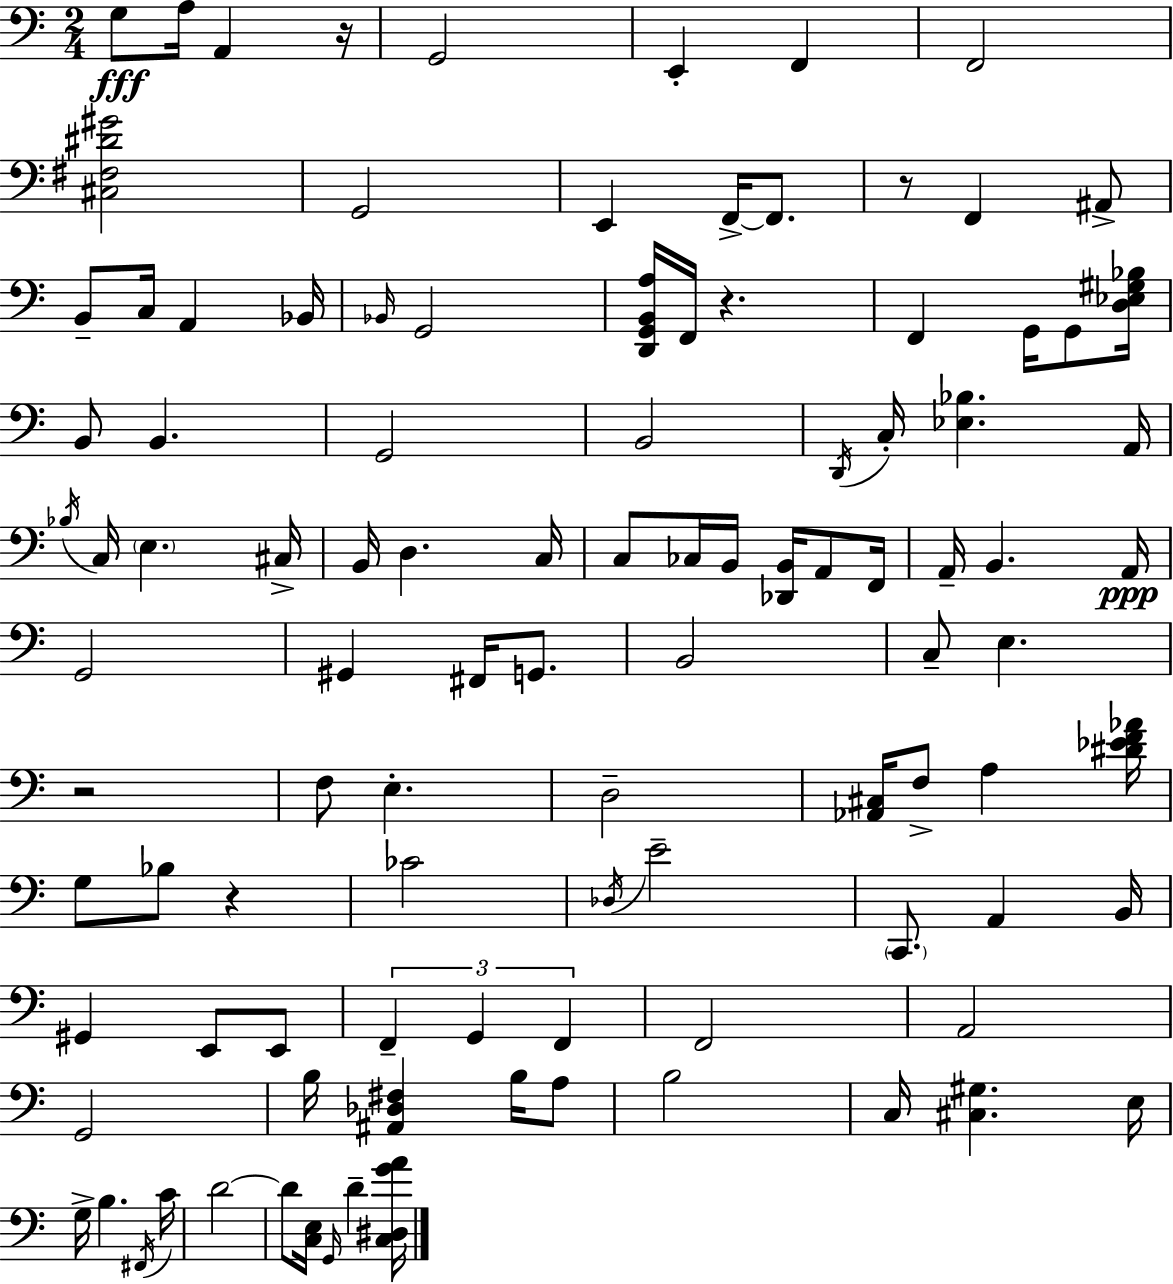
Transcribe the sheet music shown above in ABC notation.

X:1
T:
M:2/4
L:1/8
K:Am clef=bass
!fff!G, A,/2 A,,2 z/2 | G,,4 | .E,,2 F,,2 | F,,4 |
[^C,^F,^D^G]4 | G,,4 | E,,2 !accent!F,,/2- F,,3/2 | z F,,2 !accent!^A,, |
!tenuto!B,, C,/2 A,,2 _B,,/2 | {_B,,/2} G,,4 | [D,,G,,B,,A,]/2 F,,/2 z3 | F,,2 G,,/2 G,, [D,_E,^G,_B,]/2 |
B,, B,,3 | G,,4 | B,,4 | {/D,,/2} .C,/2 [_E,_B,]3 A,,/2 |
{/_B,/2} C,/2 E,3 !accent!^C,/2 | B,,/2 D,3 C,/2 | C, _C,/2 B,,/2 [_D,,B,,]/2 A,, F,,/2 | !tenuto!A,,/2 B,,3 !ppp!A,,/2 |
G,,4 | ^G,,2 ^F,,/2 =G,,3/2 | B,,4 | !tenuto!C, E,3 |
z4 | F, .E,3 | !tenuto!D,4 | [_A,,^C,]/2 !accent!F, =A,2 [^D_EF_A]/2 |
G, _B, z2 | _C4 | {/_D,/2} !tenuto!E4 | C,,3/2 A,,2 B,,/2 |
^G,,2 E,, E,, | (3!tenuto!F,,2 G,,2 F,,2 | F,,4 | A,,4 |
G,,4 | B,/2 [^A,,_D,^F,]2 B,/2 =A, | B,4 | C,/2 [^C,^G,]3 E,/2 |
!accent!G,/2 B,3 {/^F,,/2} C/2 | D4- | D [C,E,]/2 {G,,/2} !tenuto!D2 [C,^D,GA]/2 |]